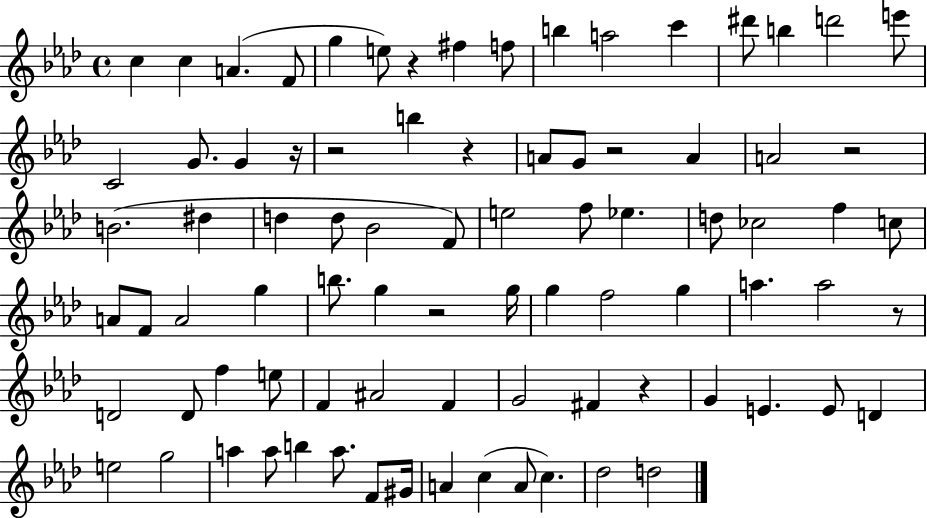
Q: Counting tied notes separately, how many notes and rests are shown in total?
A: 84